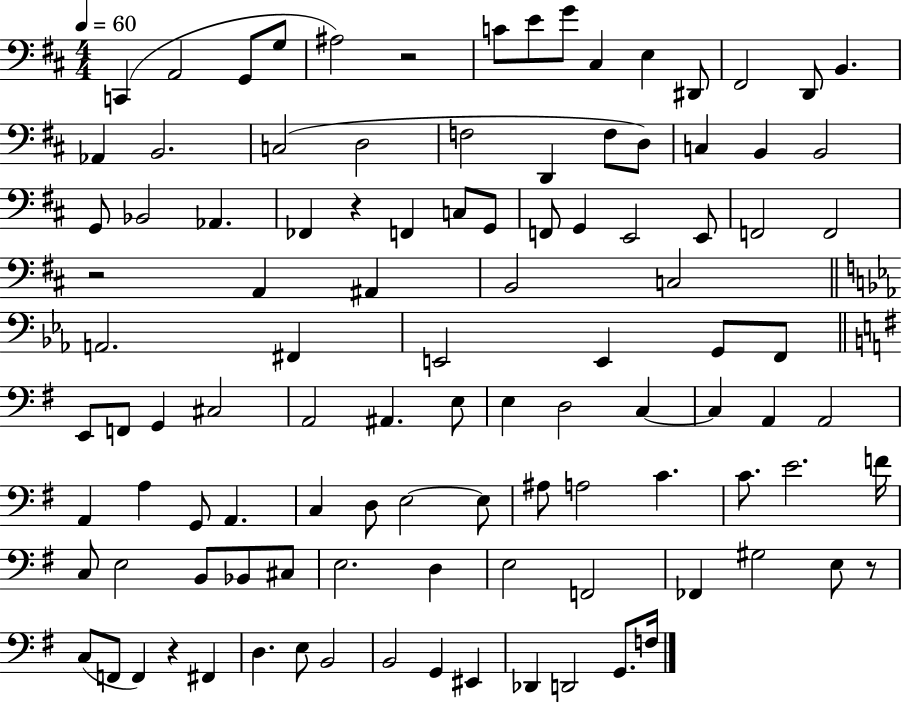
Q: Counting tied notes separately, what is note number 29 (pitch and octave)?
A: Fb2